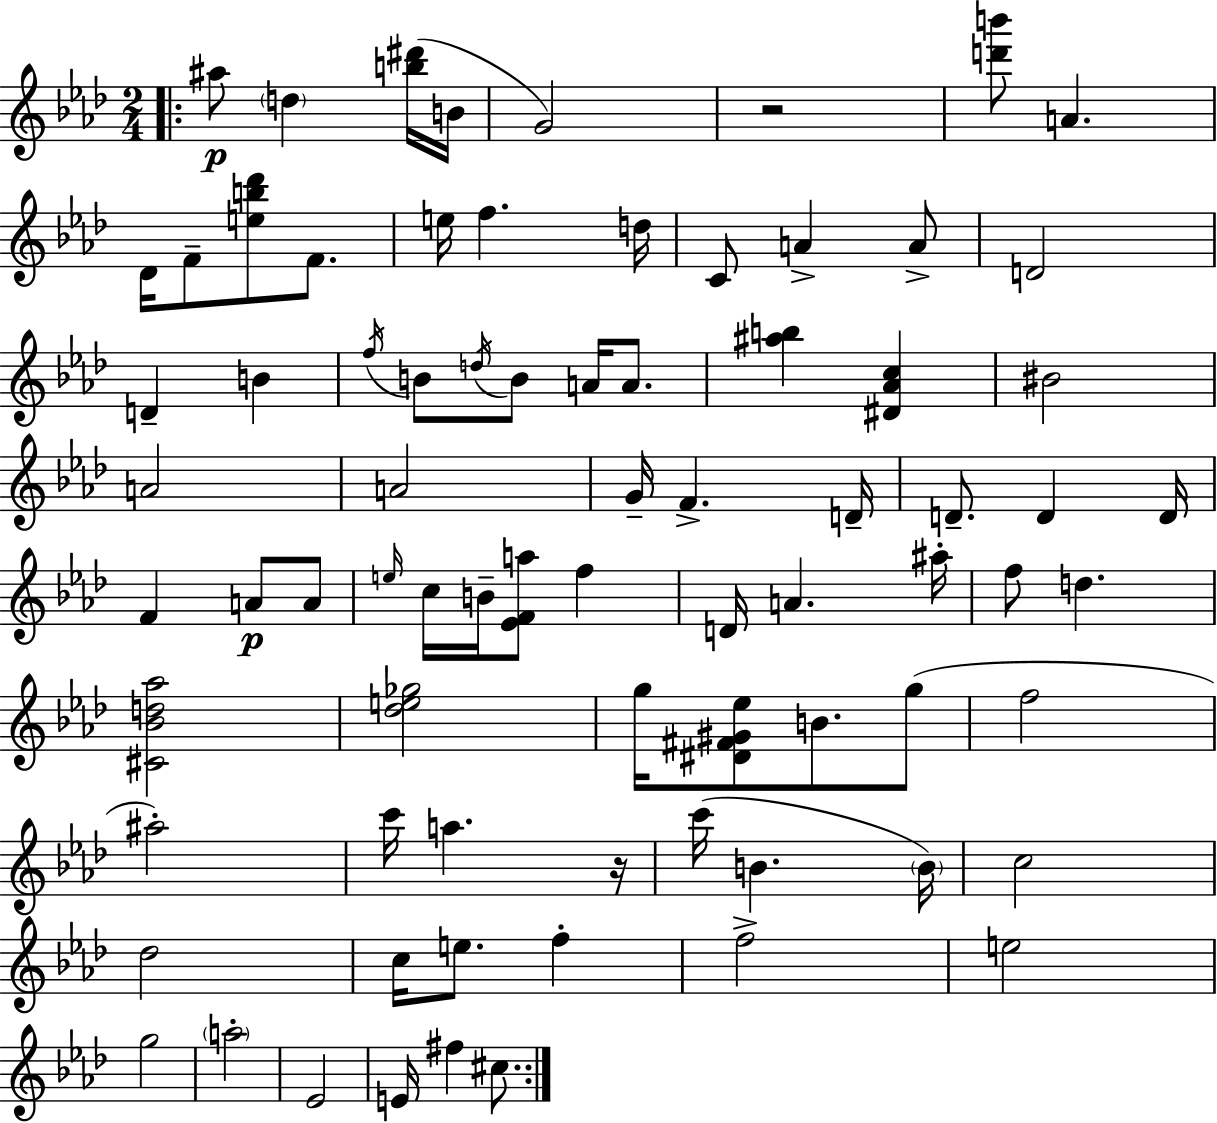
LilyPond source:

{
  \clef treble
  \numericTimeSignature
  \time 2/4
  \key aes \major
  \repeat volta 2 { \bar ".|:" ais''8\p \parenthesize d''4 <b'' dis'''>16( b'16 | g'2) | r2 | <d''' b'''>8 a'4. | \break des'16 f'8-- <e'' b'' des'''>8 f'8. | e''16 f''4. d''16 | c'8 a'4-> a'8-> | d'2 | \break d'4-- b'4 | \acciaccatura { f''16 } b'8 \acciaccatura { d''16 } b'8 a'16 a'8. | <ais'' b''>4 <dis' aes' c''>4 | bis'2 | \break a'2 | a'2 | g'16-- f'4.-> d'16-- | d'8.-- d'4 d'16 | \break f'4 a'8\p a'8 | \grace { e''16 } c''16 b'16-- <ees' f' a''>8 f''4 | d'16 a'4. ais''16-. | f''8 d''4. | \break <cis' bes' d'' aes''>2 | <des'' e'' ges''>2 | g''16 <dis' fis' gis' ees''>8 b'8. g''8( | f''2 | \break ais''2-.) | c'''16 a''4. r16 | c'''16( b'4. \parenthesize b'16) | c''2 | \break des''2 | c''16 e''8. f''4-. | f''2-> | e''2 | \break g''2 | \parenthesize a''2-. | ees'2 | e'16 fis''4 cis''8. | \break }
}